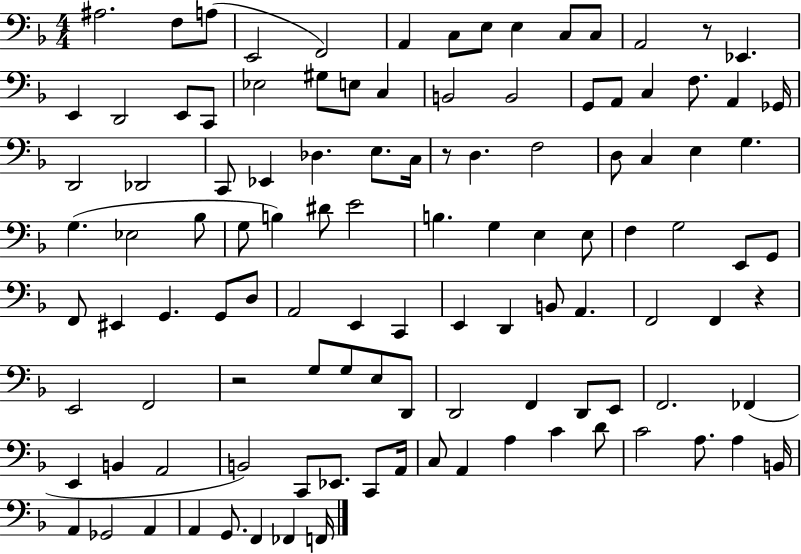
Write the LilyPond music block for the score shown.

{
  \clef bass
  \numericTimeSignature
  \time 4/4
  \key f \major
  ais2. f8 a8( | e,2 f,2) | a,4 c8 e8 e4 c8 c8 | a,2 r8 ees,4. | \break e,4 d,2 e,8 c,8 | ees2 gis8 e8 c4 | b,2 b,2 | g,8 a,8 c4 f8. a,4 ges,16 | \break d,2 des,2 | c,8 ees,4 des4. e8. c16 | r8 d4. f2 | d8 c4 e4 g4. | \break g4.( ees2 bes8 | g8 b4) dis'8 e'2 | b4. g4 e4 e8 | f4 g2 e,8 g,8 | \break f,8 eis,4 g,4. g,8 d8 | a,2 e,4 c,4 | e,4 d,4 b,8 a,4. | f,2 f,4 r4 | \break e,2 f,2 | r2 g8 g8 e8 d,8 | d,2 f,4 d,8 e,8 | f,2. fes,4( | \break e,4 b,4 a,2 | b,2) c,8 ees,8. c,8 a,16 | c8 a,4 a4 c'4 d'8 | c'2 a8. a4 b,16 | \break a,4 ges,2 a,4 | a,4 g,8. f,4 fes,4 f,16 | \bar "|."
}